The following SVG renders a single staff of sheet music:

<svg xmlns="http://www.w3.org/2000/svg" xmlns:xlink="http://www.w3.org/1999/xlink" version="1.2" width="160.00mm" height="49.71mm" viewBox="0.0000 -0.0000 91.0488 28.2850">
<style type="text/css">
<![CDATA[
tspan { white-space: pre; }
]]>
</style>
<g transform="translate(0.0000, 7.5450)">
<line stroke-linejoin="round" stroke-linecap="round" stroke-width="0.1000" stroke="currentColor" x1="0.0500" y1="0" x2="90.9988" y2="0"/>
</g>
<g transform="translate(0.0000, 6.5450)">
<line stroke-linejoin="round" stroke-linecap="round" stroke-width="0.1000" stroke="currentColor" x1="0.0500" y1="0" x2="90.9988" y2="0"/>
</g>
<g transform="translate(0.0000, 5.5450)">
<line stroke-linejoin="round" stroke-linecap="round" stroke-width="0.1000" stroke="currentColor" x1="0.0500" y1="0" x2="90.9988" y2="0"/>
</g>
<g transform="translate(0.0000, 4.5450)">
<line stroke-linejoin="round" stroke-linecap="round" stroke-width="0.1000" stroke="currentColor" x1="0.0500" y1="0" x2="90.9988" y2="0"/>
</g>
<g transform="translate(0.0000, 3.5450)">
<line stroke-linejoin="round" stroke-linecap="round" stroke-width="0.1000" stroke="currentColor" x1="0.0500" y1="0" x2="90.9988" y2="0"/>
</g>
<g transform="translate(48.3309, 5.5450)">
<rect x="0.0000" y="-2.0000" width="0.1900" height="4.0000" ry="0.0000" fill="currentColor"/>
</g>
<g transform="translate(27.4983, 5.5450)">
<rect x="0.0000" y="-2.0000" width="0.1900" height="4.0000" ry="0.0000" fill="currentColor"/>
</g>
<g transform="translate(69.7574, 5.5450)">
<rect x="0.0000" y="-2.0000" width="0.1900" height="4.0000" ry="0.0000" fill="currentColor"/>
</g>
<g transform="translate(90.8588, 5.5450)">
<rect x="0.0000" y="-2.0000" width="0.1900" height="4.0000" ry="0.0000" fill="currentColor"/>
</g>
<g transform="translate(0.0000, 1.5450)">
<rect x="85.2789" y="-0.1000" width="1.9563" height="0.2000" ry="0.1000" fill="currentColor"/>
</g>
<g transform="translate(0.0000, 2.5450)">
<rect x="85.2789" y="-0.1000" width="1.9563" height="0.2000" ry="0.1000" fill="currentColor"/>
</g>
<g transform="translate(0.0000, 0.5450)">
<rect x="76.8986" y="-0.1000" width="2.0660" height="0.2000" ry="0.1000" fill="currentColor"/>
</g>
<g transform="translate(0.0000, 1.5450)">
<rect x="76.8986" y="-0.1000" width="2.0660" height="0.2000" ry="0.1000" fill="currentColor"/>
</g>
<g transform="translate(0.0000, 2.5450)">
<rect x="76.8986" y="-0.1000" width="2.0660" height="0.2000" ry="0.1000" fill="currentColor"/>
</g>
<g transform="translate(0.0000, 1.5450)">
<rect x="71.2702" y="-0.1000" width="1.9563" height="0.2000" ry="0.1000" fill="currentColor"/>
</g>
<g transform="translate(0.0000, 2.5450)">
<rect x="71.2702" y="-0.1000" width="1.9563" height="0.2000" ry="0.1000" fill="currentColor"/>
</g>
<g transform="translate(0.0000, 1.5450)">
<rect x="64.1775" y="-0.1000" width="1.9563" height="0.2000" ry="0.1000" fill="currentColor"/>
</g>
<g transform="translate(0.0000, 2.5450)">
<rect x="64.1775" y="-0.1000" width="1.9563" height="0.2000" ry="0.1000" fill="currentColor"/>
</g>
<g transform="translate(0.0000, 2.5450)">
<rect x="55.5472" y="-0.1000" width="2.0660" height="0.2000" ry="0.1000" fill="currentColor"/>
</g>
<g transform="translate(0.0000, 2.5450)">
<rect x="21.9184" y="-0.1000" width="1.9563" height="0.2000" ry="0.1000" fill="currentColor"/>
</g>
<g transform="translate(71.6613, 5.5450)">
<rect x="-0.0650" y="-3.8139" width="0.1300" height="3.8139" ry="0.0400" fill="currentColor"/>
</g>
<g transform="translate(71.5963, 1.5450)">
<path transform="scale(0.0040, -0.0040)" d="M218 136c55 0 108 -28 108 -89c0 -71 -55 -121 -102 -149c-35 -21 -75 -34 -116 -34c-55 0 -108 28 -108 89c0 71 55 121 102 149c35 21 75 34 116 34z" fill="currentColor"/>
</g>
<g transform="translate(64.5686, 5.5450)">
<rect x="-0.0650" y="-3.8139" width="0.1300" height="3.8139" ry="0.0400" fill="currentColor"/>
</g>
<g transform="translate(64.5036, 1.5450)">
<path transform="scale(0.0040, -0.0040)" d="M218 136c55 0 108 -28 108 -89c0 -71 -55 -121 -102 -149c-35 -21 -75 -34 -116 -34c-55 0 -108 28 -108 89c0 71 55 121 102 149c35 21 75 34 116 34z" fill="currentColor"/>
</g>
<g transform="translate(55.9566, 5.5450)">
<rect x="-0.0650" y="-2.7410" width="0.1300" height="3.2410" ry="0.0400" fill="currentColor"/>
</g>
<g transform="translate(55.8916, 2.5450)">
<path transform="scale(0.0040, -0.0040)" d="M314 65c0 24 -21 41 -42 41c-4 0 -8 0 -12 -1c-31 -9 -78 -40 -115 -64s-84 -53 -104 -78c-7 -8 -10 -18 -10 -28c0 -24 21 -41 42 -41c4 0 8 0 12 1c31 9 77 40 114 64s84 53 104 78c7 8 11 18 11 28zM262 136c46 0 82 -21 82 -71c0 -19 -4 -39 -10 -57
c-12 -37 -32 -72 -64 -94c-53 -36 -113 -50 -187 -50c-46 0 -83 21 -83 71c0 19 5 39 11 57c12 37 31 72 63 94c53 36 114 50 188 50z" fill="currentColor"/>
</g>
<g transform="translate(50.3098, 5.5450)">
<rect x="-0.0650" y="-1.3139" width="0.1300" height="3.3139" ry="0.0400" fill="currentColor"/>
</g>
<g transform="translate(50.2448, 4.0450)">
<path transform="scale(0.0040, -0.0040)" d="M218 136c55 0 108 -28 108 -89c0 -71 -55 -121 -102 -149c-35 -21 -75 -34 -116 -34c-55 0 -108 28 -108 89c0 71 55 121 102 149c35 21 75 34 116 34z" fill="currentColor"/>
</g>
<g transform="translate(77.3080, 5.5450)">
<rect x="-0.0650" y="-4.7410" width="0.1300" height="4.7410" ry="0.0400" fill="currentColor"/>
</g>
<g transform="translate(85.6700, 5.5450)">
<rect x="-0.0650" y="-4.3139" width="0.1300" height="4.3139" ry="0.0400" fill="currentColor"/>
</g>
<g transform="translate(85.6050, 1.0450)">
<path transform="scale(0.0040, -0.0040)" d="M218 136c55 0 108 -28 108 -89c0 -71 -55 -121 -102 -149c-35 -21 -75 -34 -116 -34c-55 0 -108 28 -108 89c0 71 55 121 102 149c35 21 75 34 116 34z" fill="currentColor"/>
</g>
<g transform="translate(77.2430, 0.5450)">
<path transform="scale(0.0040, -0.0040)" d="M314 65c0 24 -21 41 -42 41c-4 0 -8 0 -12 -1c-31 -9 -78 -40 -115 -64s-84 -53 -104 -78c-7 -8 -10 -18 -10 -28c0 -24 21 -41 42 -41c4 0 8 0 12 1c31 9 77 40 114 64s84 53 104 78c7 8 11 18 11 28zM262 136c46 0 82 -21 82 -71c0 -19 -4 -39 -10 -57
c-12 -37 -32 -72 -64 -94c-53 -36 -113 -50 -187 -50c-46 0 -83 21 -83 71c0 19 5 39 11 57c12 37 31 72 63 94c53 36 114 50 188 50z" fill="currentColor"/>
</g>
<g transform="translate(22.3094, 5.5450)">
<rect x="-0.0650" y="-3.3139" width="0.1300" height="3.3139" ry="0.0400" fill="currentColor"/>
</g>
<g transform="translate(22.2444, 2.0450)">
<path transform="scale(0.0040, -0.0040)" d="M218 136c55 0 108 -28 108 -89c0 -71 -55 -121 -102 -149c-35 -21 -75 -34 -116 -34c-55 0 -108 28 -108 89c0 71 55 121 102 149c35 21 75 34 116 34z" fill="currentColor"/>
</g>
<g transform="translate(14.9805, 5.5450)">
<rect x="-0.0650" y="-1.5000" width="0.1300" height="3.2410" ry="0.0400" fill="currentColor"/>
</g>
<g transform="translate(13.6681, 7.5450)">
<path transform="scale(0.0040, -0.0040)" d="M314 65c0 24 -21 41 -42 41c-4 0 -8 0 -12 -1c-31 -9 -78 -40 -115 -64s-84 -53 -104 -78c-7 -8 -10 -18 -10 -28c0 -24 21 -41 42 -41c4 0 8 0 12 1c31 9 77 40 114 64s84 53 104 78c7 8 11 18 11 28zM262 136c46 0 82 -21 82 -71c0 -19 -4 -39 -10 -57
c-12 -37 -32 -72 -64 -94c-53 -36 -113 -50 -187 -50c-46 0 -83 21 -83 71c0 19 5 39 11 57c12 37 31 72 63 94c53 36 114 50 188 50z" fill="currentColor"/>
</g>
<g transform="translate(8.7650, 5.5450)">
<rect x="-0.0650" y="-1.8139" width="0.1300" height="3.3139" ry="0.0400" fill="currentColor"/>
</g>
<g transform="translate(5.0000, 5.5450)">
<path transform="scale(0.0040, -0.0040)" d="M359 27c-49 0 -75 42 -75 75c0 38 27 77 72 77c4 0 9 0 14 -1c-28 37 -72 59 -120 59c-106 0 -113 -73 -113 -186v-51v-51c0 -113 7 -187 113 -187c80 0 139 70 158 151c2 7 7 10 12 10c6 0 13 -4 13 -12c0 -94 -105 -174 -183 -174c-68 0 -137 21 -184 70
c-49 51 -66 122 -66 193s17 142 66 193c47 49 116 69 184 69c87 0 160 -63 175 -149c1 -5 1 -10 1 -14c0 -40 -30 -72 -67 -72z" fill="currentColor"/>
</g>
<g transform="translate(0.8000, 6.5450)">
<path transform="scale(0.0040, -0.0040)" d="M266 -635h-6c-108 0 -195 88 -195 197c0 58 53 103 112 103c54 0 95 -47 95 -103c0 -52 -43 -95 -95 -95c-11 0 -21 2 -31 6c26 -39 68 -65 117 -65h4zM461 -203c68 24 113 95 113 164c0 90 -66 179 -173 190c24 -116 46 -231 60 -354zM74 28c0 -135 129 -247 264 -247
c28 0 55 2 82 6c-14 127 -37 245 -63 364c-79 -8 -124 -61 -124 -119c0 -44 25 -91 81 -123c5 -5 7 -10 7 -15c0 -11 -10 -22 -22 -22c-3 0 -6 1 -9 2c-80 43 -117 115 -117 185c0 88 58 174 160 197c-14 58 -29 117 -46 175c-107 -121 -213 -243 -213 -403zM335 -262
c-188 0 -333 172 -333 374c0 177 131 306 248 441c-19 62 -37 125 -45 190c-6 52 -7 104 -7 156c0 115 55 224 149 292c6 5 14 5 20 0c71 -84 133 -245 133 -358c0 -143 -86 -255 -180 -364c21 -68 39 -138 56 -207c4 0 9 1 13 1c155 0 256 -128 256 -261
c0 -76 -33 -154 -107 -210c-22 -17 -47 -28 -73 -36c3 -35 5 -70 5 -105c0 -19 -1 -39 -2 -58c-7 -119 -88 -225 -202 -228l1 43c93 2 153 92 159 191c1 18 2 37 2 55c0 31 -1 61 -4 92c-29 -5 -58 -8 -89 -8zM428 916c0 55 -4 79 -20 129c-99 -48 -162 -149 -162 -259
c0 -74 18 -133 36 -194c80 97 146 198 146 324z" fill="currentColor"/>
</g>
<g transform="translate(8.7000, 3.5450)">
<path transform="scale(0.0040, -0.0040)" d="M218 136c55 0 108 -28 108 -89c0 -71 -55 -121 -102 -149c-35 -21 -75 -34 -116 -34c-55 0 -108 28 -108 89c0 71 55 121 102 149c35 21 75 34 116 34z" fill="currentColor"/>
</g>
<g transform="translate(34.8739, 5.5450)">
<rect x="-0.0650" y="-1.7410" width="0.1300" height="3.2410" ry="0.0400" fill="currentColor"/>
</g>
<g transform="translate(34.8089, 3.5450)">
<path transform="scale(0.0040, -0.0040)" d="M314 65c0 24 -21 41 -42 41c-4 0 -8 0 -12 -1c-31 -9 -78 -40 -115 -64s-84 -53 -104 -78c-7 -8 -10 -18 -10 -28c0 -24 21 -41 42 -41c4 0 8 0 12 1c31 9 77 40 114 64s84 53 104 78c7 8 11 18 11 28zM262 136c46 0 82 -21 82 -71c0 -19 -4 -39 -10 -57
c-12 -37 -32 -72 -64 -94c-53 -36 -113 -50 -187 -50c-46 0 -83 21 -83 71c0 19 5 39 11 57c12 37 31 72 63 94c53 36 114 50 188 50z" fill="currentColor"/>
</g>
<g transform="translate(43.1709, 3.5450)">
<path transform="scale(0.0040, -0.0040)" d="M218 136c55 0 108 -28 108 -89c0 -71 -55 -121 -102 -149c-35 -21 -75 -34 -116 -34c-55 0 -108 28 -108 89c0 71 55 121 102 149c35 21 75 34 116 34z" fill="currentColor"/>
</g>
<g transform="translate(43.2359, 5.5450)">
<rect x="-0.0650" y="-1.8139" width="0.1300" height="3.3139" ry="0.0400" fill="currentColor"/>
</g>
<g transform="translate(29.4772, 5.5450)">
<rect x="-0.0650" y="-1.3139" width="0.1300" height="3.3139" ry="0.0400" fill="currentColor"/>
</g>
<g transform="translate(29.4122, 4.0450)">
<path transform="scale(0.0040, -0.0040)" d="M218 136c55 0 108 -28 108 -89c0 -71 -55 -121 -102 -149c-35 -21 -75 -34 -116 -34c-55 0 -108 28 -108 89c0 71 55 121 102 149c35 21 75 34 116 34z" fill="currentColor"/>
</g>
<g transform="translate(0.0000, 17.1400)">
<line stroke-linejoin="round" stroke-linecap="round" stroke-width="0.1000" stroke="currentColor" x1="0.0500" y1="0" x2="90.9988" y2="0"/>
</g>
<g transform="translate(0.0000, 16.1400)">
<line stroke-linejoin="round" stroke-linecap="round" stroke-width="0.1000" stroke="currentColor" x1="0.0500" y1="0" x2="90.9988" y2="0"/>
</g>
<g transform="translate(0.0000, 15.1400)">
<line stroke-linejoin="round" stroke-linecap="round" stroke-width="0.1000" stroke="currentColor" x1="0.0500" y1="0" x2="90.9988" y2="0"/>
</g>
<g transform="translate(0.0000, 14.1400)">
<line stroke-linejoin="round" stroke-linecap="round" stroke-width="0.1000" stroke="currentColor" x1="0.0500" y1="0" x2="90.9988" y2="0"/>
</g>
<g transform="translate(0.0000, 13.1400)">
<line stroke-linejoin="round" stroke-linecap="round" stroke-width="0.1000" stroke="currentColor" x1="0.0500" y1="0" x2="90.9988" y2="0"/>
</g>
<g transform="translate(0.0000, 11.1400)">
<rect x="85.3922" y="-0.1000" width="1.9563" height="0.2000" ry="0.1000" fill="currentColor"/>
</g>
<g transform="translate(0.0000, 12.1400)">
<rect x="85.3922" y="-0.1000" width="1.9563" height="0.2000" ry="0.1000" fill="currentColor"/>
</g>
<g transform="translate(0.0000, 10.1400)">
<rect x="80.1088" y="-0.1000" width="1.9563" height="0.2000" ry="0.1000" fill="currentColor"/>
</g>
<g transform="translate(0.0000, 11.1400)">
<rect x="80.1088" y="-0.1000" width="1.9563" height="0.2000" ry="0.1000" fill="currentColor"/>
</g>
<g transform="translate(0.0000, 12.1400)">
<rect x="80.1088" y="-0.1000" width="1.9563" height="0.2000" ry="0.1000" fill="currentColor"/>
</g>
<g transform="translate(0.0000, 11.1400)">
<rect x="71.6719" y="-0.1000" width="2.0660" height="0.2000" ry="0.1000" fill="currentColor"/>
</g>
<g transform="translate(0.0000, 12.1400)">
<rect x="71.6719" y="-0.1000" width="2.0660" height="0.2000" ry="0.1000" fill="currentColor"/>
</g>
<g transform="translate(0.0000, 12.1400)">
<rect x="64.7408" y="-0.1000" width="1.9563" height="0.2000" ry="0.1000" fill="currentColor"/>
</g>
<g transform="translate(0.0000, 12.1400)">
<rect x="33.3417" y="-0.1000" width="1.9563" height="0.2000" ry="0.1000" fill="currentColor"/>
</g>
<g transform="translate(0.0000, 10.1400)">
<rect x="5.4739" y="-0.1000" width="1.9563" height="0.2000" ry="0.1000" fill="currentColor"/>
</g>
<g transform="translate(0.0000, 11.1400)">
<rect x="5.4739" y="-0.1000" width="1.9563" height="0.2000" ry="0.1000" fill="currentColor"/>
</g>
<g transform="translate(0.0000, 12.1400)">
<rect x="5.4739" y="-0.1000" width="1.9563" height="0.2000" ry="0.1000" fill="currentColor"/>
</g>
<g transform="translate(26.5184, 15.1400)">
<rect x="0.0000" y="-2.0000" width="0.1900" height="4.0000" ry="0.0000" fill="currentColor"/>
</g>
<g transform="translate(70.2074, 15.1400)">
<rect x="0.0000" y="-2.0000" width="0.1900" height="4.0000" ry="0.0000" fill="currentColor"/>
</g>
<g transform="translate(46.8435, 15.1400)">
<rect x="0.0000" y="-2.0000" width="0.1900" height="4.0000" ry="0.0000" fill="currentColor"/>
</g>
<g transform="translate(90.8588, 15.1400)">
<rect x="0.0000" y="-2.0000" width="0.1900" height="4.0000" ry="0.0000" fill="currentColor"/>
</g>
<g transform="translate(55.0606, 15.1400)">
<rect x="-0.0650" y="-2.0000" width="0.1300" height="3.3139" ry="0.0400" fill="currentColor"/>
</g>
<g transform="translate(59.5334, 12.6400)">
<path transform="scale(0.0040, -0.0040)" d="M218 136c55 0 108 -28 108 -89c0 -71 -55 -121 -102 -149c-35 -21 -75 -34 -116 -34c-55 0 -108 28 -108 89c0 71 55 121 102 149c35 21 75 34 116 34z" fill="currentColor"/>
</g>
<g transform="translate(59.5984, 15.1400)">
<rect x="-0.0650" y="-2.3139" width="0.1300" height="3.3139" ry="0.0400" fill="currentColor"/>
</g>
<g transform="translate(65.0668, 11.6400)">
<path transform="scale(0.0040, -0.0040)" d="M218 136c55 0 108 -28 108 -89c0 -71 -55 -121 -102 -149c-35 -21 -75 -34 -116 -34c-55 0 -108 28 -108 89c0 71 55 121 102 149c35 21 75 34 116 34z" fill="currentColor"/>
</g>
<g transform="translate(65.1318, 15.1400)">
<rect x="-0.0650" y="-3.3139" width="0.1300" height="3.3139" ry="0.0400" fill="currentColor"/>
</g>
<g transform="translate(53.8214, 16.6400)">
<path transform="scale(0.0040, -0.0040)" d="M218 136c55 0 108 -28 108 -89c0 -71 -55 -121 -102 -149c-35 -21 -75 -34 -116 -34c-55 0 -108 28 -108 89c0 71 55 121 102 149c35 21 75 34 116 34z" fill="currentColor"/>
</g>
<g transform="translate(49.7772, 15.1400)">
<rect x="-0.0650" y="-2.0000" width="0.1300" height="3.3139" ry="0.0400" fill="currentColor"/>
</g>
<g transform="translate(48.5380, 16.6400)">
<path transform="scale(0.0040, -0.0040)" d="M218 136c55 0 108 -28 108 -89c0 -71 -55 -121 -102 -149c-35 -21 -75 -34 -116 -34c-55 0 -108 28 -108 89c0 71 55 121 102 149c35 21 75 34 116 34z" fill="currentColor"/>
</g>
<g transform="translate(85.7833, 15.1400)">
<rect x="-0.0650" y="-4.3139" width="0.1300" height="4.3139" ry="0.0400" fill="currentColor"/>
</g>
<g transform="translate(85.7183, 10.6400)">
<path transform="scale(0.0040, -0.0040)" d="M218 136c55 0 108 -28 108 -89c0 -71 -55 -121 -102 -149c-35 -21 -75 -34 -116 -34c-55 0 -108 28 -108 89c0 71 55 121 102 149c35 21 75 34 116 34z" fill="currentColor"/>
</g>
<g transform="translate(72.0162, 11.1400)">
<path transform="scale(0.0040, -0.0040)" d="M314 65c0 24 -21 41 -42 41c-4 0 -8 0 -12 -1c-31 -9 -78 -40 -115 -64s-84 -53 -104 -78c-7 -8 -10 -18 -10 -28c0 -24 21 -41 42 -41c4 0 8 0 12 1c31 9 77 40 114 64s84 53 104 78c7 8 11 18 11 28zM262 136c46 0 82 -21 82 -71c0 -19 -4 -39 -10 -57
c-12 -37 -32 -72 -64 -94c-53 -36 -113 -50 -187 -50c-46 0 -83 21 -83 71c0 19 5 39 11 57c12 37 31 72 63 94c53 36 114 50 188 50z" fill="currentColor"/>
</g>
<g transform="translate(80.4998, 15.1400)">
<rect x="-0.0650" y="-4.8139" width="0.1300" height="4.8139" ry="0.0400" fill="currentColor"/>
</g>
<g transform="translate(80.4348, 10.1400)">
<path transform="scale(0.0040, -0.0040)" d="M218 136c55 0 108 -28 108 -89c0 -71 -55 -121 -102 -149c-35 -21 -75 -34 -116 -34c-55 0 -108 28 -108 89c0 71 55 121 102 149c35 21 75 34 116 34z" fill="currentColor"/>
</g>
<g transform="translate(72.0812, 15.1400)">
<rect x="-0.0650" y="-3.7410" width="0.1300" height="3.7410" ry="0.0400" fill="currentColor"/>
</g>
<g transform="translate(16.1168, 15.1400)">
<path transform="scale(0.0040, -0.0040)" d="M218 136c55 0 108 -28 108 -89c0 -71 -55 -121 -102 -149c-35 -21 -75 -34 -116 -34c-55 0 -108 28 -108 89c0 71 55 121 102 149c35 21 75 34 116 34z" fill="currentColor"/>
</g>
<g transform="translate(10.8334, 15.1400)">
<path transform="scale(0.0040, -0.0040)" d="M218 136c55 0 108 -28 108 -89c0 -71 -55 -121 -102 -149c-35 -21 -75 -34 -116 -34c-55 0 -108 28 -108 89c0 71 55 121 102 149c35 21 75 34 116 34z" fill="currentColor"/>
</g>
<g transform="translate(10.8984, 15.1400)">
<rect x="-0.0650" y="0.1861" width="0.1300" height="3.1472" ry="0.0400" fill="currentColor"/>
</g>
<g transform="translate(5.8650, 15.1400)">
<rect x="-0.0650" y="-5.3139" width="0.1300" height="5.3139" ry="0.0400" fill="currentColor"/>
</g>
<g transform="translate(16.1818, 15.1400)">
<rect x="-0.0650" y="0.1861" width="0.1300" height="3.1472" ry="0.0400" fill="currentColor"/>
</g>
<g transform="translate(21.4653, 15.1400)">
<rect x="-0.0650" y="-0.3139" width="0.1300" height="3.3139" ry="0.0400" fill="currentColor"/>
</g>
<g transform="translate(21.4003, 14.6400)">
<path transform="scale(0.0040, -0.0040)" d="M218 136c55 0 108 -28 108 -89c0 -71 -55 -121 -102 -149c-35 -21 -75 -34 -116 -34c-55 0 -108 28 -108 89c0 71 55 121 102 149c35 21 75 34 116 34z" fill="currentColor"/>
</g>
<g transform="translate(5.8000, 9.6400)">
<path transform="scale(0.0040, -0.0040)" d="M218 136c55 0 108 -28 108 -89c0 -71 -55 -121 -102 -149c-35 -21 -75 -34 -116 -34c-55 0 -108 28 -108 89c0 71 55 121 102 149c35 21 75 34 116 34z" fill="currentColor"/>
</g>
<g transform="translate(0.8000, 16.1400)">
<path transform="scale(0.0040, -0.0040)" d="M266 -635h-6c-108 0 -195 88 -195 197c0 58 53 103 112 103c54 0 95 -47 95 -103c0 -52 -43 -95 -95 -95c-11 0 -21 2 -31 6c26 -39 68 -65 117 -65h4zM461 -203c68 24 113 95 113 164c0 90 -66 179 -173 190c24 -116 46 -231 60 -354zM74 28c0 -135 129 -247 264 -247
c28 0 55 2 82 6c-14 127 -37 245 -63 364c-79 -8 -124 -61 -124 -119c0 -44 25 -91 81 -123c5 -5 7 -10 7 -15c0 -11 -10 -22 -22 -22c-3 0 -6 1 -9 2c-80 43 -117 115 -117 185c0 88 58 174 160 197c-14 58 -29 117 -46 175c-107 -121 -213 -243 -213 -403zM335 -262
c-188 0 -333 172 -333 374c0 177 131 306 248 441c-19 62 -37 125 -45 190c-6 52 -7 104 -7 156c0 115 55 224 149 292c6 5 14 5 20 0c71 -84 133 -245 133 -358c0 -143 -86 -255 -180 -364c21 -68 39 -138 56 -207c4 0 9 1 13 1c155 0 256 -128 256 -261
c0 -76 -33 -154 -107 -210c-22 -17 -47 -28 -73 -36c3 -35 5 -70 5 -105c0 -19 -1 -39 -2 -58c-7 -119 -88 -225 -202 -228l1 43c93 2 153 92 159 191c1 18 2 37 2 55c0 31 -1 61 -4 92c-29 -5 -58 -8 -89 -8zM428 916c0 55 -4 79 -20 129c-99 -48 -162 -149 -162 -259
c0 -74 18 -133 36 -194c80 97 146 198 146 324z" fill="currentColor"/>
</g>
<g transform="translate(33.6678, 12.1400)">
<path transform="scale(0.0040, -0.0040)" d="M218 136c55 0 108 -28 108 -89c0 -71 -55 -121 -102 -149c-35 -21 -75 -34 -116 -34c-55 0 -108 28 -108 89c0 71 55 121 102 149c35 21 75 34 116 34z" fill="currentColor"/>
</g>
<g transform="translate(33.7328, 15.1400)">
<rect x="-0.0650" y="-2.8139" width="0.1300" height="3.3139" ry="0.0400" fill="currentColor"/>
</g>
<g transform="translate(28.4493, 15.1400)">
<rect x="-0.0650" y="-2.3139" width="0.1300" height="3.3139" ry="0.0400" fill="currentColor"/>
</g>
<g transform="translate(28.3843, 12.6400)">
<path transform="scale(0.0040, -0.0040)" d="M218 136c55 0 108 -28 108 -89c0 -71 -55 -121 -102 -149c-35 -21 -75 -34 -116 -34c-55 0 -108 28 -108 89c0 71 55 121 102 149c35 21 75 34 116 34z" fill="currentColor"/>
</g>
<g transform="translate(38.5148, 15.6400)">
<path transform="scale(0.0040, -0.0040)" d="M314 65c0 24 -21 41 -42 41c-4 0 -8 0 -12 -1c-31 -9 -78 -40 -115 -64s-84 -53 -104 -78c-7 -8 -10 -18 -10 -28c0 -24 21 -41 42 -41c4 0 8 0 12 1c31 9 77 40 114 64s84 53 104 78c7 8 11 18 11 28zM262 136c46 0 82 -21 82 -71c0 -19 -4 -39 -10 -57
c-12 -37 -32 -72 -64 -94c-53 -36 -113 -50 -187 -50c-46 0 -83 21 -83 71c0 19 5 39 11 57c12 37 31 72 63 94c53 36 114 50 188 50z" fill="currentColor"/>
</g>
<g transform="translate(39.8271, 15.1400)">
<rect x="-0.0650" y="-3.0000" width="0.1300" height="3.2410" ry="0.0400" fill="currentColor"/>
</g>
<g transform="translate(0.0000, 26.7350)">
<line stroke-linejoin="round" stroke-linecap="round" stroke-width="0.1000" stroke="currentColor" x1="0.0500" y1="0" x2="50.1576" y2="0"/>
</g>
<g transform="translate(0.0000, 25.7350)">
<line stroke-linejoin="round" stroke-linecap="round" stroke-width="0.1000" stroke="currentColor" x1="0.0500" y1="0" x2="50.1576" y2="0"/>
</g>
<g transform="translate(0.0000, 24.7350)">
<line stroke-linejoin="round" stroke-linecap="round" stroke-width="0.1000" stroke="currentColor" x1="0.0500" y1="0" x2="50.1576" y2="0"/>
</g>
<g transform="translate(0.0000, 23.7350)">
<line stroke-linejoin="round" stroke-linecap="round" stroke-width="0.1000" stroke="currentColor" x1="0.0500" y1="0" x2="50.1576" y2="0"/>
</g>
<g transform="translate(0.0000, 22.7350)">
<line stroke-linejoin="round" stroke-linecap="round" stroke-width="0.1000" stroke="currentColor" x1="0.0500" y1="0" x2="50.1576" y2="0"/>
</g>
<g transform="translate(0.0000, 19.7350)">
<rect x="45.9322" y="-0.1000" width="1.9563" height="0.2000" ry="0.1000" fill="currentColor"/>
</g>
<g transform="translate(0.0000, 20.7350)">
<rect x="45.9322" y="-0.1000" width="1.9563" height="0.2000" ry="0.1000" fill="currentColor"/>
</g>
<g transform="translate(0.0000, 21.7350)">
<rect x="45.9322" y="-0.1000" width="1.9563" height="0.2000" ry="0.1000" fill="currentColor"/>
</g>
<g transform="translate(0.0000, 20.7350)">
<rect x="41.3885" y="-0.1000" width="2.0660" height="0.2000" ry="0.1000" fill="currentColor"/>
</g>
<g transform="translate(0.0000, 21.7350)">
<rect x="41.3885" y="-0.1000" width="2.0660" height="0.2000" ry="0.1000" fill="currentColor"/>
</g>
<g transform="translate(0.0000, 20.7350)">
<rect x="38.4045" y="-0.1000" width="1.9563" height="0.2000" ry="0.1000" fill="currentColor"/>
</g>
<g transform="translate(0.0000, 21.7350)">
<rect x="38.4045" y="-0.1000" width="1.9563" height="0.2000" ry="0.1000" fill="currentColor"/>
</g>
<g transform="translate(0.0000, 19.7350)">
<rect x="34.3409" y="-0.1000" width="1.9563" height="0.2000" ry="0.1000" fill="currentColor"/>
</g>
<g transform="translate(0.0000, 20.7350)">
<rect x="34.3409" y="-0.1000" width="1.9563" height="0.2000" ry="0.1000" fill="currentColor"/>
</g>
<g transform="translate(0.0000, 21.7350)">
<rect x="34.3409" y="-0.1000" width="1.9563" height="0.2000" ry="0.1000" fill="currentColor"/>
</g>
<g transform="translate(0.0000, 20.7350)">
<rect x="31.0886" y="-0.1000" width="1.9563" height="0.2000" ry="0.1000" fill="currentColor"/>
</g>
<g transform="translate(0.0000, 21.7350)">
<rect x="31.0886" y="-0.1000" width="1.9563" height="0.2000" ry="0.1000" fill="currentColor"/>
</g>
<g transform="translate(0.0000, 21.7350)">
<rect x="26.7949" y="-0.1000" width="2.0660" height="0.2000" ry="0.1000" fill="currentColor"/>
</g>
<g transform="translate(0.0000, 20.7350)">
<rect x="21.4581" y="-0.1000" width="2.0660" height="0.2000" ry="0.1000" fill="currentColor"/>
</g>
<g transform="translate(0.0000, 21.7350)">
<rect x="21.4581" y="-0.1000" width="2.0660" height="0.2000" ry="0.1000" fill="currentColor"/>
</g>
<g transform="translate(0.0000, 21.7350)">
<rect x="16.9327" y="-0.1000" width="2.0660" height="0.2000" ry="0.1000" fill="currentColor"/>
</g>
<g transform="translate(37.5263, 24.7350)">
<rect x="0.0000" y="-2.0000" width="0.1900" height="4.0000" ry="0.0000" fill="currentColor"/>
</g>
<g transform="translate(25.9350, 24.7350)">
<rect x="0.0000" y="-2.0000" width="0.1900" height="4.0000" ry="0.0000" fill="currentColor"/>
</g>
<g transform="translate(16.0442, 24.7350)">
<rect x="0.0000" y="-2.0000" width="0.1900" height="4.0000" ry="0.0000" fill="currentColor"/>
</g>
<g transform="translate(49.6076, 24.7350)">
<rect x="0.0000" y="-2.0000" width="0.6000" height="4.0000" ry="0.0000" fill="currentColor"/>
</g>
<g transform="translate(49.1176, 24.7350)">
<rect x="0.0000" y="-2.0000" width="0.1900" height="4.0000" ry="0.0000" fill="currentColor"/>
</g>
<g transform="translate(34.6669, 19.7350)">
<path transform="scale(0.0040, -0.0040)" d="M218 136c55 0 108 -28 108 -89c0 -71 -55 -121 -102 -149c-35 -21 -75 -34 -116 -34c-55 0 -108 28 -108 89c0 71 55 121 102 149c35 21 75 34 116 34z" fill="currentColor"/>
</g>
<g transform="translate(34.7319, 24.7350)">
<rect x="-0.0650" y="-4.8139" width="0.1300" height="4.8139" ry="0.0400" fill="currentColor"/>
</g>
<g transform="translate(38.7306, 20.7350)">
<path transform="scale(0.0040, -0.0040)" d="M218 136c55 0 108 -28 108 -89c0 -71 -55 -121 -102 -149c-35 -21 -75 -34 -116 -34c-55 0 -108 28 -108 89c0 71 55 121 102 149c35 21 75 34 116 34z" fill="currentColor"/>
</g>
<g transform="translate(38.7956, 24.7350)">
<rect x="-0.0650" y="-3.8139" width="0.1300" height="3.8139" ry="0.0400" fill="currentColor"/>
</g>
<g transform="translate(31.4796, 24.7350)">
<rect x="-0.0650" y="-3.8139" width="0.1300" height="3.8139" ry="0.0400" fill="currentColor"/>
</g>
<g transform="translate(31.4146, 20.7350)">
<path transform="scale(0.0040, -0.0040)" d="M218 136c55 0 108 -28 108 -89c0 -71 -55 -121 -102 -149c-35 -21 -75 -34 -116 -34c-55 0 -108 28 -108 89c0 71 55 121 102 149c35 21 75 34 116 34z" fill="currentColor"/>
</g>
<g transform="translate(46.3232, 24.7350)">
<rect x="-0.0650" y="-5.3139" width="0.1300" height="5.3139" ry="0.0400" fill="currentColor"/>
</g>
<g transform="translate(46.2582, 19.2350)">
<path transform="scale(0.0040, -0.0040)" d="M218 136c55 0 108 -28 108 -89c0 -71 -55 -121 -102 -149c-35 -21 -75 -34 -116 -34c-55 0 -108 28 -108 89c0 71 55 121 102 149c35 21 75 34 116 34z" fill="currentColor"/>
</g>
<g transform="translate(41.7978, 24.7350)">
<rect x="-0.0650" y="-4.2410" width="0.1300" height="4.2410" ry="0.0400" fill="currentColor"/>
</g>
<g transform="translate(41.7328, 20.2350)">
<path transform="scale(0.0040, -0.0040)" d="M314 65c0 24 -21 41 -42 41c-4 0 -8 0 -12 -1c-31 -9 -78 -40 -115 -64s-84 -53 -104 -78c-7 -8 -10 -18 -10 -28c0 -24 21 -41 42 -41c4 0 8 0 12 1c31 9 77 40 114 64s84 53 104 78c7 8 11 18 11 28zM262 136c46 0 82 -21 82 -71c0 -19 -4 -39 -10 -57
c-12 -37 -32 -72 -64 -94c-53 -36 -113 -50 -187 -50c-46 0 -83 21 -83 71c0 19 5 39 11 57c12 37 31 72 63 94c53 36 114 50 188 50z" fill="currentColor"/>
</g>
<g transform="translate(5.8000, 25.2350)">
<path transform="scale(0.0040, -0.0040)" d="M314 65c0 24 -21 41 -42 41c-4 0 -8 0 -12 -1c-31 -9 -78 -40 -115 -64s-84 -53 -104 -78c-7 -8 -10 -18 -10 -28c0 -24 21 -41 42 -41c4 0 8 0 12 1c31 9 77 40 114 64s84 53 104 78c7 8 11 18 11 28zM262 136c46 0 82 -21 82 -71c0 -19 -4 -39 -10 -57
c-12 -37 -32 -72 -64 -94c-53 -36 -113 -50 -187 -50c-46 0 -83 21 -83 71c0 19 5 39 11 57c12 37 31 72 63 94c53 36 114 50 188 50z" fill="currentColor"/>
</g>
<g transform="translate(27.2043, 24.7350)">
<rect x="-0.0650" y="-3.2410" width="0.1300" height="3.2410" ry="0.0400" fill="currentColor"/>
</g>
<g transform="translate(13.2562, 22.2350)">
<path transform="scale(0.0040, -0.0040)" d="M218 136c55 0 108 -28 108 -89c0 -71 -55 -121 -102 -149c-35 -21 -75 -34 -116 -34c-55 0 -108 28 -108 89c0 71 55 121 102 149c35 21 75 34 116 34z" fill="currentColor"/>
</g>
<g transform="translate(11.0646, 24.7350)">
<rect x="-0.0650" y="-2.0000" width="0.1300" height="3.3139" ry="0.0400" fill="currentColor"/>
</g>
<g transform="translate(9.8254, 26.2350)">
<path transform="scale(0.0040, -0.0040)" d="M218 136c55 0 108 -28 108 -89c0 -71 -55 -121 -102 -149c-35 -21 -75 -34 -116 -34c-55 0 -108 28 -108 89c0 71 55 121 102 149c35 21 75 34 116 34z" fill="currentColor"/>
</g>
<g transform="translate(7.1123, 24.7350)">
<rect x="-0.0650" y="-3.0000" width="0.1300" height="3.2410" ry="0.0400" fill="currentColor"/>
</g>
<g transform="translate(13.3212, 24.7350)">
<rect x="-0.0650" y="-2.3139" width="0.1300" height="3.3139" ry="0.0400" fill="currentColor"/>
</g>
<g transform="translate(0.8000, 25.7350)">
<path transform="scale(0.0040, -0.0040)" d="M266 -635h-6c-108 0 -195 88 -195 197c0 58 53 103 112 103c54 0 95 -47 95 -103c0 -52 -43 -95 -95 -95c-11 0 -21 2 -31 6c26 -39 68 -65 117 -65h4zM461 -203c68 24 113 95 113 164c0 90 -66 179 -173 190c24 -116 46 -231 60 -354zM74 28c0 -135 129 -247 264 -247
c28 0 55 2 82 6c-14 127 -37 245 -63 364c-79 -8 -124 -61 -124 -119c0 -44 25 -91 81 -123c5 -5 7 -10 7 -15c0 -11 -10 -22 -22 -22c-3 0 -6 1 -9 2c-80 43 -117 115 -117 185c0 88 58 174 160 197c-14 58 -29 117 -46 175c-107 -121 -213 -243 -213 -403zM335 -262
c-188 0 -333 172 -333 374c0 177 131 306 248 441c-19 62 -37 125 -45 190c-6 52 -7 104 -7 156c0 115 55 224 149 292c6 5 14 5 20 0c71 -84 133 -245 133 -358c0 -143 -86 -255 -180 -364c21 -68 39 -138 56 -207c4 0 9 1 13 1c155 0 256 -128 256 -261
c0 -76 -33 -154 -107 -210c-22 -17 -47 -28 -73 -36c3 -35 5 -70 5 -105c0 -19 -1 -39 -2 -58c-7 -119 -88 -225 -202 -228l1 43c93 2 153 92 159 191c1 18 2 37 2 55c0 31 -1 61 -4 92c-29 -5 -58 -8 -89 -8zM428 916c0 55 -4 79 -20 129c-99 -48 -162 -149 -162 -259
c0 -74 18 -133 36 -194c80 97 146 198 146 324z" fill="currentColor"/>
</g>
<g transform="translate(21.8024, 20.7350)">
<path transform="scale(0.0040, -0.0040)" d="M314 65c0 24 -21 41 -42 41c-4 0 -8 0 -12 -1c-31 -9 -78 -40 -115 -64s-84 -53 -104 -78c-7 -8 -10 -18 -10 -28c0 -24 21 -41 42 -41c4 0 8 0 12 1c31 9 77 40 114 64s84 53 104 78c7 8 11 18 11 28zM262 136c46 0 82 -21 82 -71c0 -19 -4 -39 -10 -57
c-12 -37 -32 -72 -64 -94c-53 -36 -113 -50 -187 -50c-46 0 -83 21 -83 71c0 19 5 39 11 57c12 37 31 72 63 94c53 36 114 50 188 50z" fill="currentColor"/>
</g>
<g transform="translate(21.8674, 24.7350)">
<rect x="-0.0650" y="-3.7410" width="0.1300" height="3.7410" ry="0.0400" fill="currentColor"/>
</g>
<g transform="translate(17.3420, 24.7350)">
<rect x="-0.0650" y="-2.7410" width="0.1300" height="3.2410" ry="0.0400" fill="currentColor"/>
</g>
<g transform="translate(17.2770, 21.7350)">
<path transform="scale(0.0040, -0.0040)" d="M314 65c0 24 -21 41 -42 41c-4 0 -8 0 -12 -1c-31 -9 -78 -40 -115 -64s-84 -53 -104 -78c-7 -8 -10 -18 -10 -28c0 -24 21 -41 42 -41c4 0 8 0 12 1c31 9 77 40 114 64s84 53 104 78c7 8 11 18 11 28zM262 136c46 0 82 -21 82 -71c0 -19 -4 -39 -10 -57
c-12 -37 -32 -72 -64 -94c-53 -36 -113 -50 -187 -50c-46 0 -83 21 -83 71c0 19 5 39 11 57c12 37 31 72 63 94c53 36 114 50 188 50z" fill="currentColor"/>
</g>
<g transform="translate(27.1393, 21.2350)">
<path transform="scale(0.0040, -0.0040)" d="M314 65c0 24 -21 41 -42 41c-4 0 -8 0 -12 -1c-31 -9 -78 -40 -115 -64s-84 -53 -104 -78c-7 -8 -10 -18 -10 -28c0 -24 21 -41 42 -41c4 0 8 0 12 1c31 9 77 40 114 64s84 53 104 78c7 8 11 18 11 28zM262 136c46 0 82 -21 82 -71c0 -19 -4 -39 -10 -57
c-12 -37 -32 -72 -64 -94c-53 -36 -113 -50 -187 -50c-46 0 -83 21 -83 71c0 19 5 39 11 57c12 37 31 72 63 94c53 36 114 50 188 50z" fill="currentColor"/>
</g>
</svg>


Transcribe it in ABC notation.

X:1
T:
M:C
L:1/8
K:C
f2 E4 b2 | e2 f4 f2 | e2 a4 c'2 | c'2 e'4 d'2 |
f'2 B2 B2 c2 | g2 a2 A4 | F2 F2 g2 b2 | c'4 e'2 d'2 |
A4 F2 g2 | a4 c'4 | b4 c'2 e'2 | c'2 d'4 f'2 |]